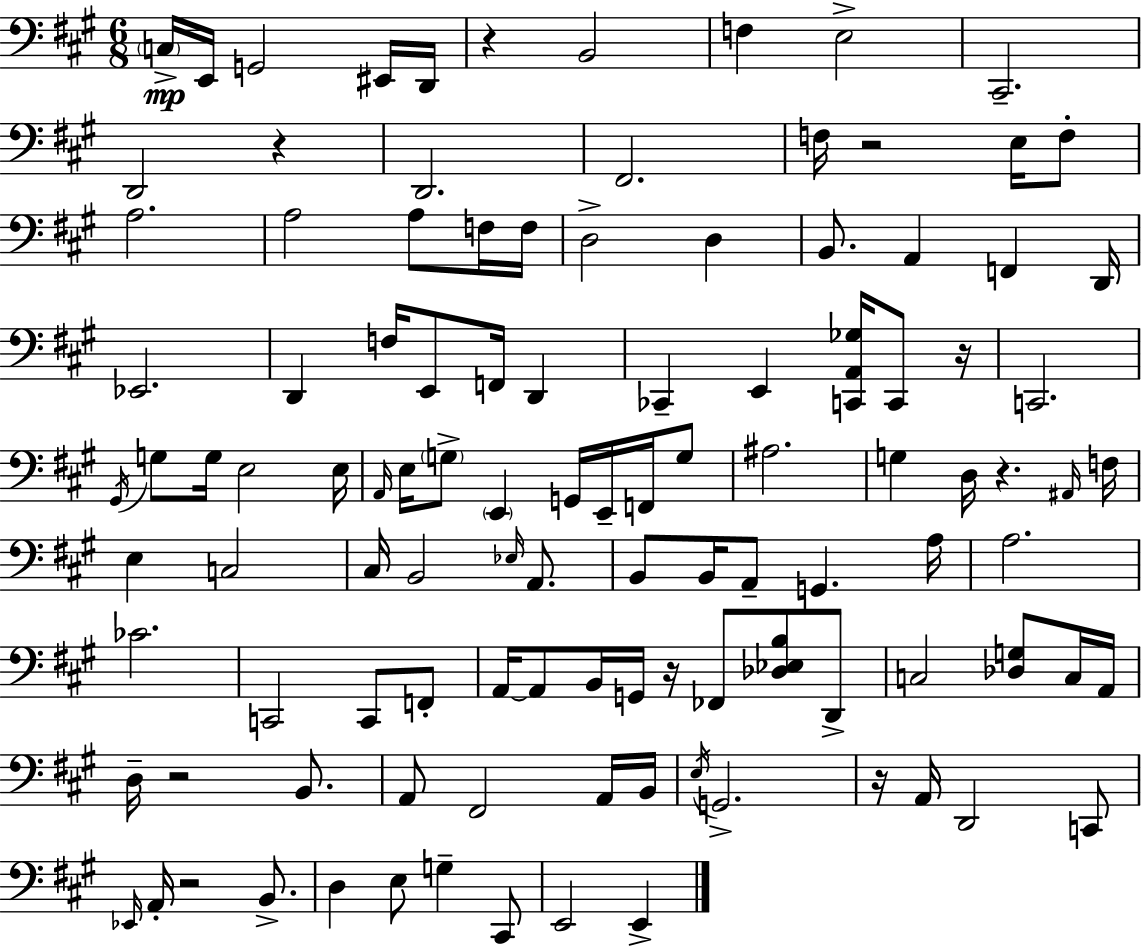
C3/s E2/s G2/h E#2/s D2/s R/q B2/h F3/q E3/h C#2/h. D2/h R/q D2/h. F#2/h. F3/s R/h E3/s F3/e A3/h. A3/h A3/e F3/s F3/s D3/h D3/q B2/e. A2/q F2/q D2/s Eb2/h. D2/q F3/s E2/e F2/s D2/q Cb2/q E2/q [C2,A2,Gb3]/s C2/e R/s C2/h. {G#2/s} G3/e G3/s E3/h E3/s {A2/s} E3/s G3/e E2/q G2/s E2/s F2/s G3/e A#3/h. G3/q D3/s R/q. {A#2/s} F3/s E3/q C3/h C#3/s B2/h {Eb3/s} A2/e. B2/e B2/s A2/e G2/q. A3/s A3/h. Cb4/h. C2/h C2/e F2/e A2/s A2/e B2/s G2/s R/s Fb2/e [Db3,Eb3,B3]/e D2/e C3/h [Db3,G3]/e C3/s A2/s D3/s R/h B2/e. A2/e F#2/h A2/s B2/s {E3/s} G2/h. R/s A2/s D2/h C2/e {Eb2/s} A2/s R/h B2/e. D3/q E3/e G3/q C#2/e E2/h E2/q